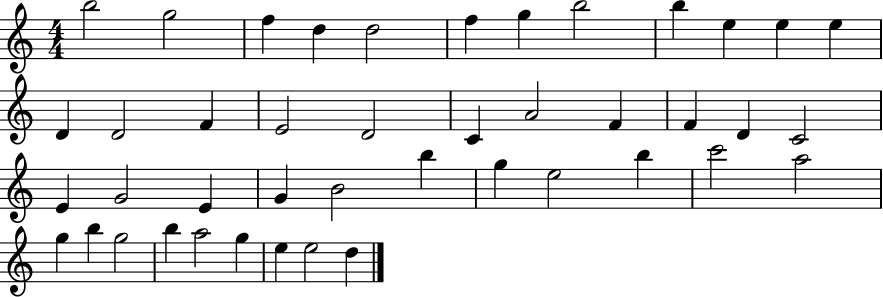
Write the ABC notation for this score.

X:1
T:
M:4/4
L:1/8
K:C
b4 g4 | f2 d2 d4 | f2 g2 b4 | b2 e2 e2 e2 |
D2 D4 F2 | E4 D4 | C2 A4 F2 | F2 D2 C4 |
E2 G4 E2 | G2 B4 b2 | g2 e4 b2 | c'4 a4 |
g2 b2 g4 | b2 a4 g2 | e2 e4 d2 |]